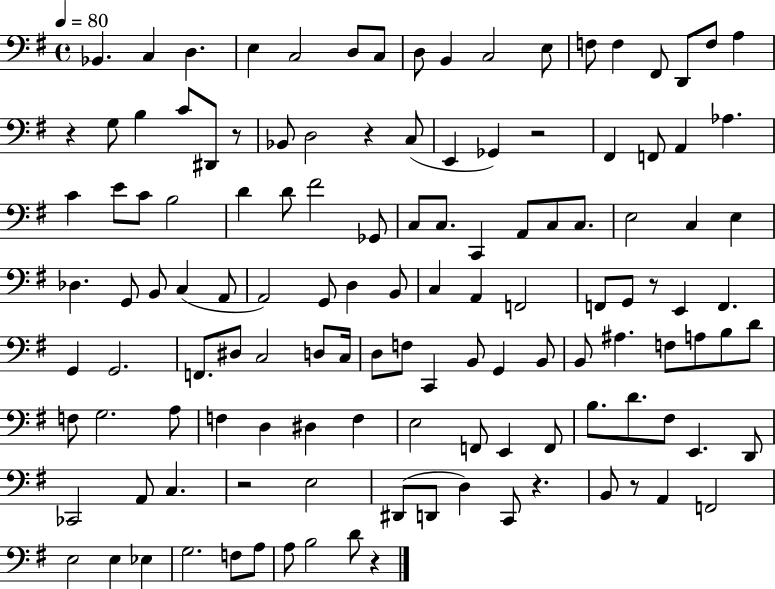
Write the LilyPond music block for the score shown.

{
  \clef bass
  \time 4/4
  \defaultTimeSignature
  \key g \major
  \tempo 4 = 80
  bes,4. c4 d4. | e4 c2 d8 c8 | d8 b,4 c2 e8 | f8 f4 fis,8 d,8 f8 a4 | \break r4 g8 b4 c'8 dis,8 r8 | bes,8 d2 r4 c8( | e,4 ges,4) r2 | fis,4 f,8 a,4 aes4. | \break c'4 e'8 c'8 b2 | d'4 d'8 fis'2 ges,8 | c8 c8. c,4 a,8 c8 c8. | e2 c4 e4 | \break des4. g,8 b,8 c4( a,8 | a,2) g,8 d4 b,8 | c4 a,4 f,2 | f,8 g,8 r8 e,4 f,4. | \break g,4 g,2. | f,8. dis8 c2 d8 c16 | d8 f8 c,4 b,8 g,4 b,8 | b,8 ais4. f8 a8 b8 d'8 | \break f8 g2. a8 | f4 d4 dis4 f4 | e2 f,8 e,4 f,8 | b8. d'8. fis8 e,4. d,8 | \break ces,2 a,8 c4. | r2 e2 | dis,8( d,8 d4) c,8 r4. | b,8 r8 a,4 f,2 | \break e2 e4 ees4 | g2. f8 a8 | a8 b2 d'8 r4 | \bar "|."
}